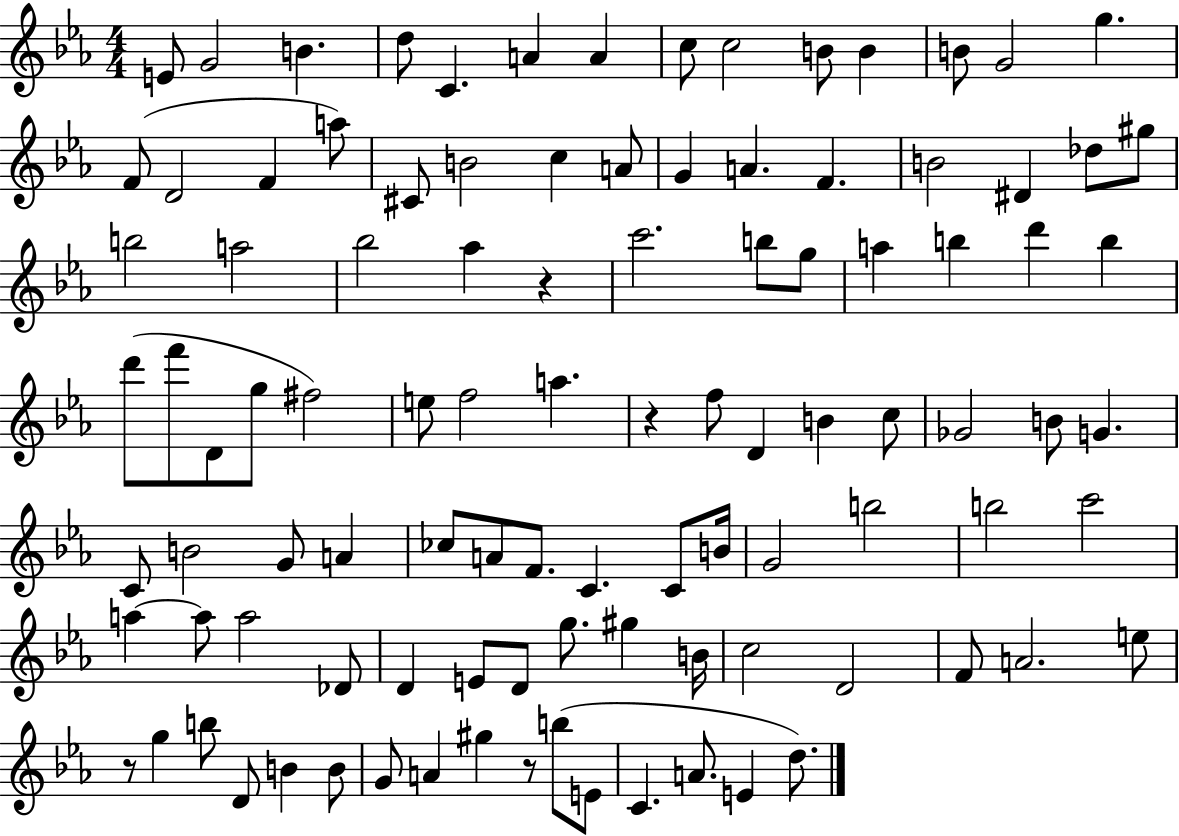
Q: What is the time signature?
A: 4/4